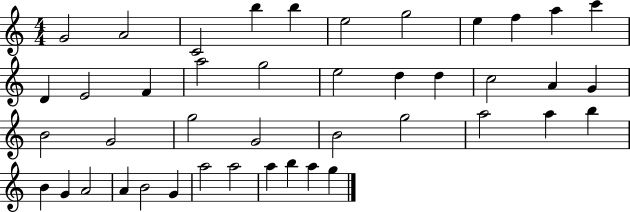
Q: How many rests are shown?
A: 0